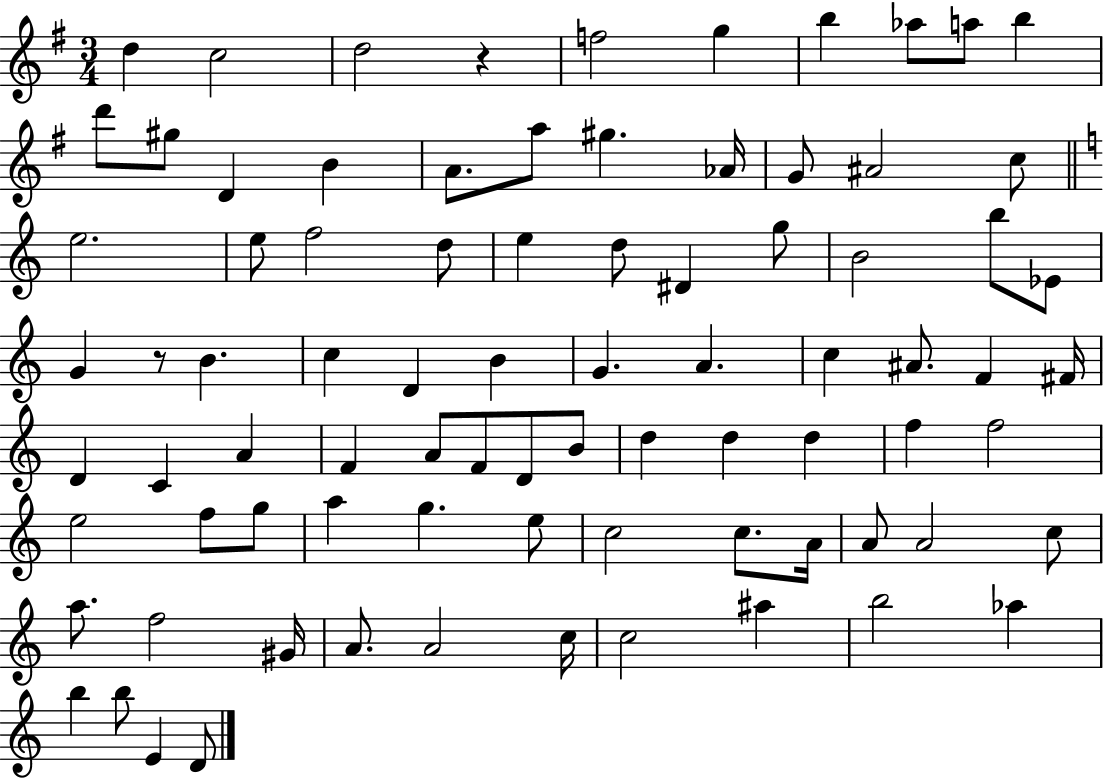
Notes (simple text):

D5/q C5/h D5/h R/q F5/h G5/q B5/q Ab5/e A5/e B5/q D6/e G#5/e D4/q B4/q A4/e. A5/e G#5/q. Ab4/s G4/e A#4/h C5/e E5/h. E5/e F5/h D5/e E5/q D5/e D#4/q G5/e B4/h B5/e Eb4/e G4/q R/e B4/q. C5/q D4/q B4/q G4/q. A4/q. C5/q A#4/e. F4/q F#4/s D4/q C4/q A4/q F4/q A4/e F4/e D4/e B4/e D5/q D5/q D5/q F5/q F5/h E5/h F5/e G5/e A5/q G5/q. E5/e C5/h C5/e. A4/s A4/e A4/h C5/e A5/e. F5/h G#4/s A4/e. A4/h C5/s C5/h A#5/q B5/h Ab5/q B5/q B5/e E4/q D4/e